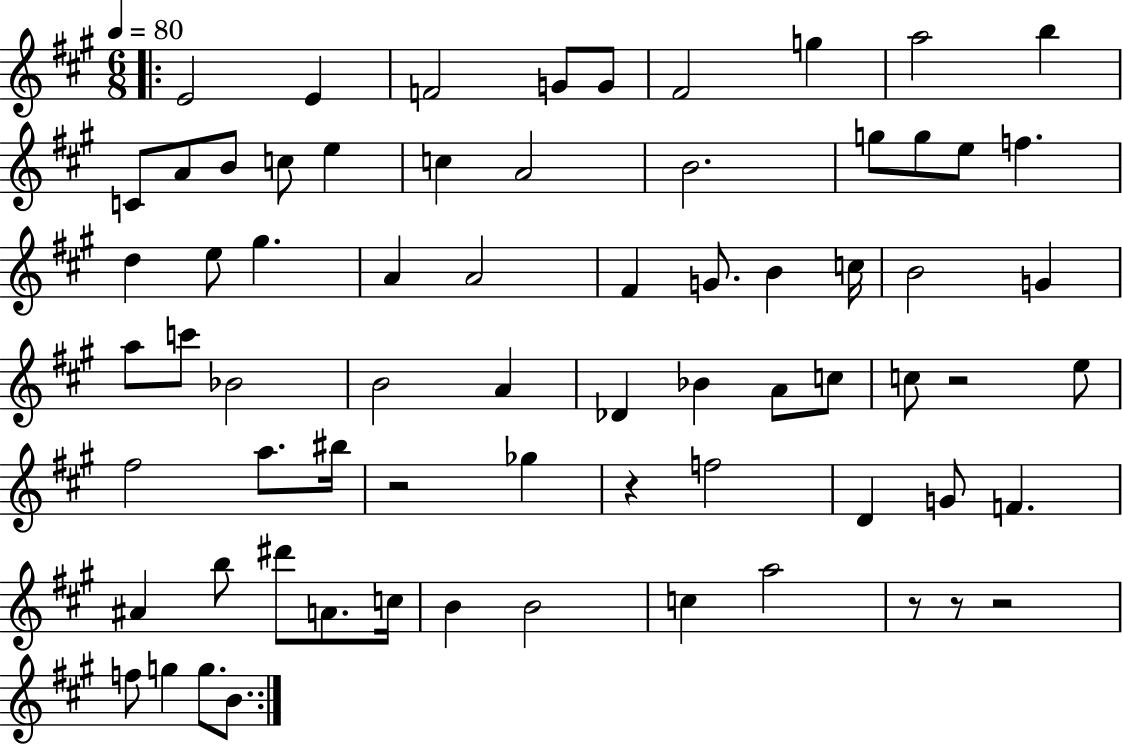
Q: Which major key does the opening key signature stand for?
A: A major